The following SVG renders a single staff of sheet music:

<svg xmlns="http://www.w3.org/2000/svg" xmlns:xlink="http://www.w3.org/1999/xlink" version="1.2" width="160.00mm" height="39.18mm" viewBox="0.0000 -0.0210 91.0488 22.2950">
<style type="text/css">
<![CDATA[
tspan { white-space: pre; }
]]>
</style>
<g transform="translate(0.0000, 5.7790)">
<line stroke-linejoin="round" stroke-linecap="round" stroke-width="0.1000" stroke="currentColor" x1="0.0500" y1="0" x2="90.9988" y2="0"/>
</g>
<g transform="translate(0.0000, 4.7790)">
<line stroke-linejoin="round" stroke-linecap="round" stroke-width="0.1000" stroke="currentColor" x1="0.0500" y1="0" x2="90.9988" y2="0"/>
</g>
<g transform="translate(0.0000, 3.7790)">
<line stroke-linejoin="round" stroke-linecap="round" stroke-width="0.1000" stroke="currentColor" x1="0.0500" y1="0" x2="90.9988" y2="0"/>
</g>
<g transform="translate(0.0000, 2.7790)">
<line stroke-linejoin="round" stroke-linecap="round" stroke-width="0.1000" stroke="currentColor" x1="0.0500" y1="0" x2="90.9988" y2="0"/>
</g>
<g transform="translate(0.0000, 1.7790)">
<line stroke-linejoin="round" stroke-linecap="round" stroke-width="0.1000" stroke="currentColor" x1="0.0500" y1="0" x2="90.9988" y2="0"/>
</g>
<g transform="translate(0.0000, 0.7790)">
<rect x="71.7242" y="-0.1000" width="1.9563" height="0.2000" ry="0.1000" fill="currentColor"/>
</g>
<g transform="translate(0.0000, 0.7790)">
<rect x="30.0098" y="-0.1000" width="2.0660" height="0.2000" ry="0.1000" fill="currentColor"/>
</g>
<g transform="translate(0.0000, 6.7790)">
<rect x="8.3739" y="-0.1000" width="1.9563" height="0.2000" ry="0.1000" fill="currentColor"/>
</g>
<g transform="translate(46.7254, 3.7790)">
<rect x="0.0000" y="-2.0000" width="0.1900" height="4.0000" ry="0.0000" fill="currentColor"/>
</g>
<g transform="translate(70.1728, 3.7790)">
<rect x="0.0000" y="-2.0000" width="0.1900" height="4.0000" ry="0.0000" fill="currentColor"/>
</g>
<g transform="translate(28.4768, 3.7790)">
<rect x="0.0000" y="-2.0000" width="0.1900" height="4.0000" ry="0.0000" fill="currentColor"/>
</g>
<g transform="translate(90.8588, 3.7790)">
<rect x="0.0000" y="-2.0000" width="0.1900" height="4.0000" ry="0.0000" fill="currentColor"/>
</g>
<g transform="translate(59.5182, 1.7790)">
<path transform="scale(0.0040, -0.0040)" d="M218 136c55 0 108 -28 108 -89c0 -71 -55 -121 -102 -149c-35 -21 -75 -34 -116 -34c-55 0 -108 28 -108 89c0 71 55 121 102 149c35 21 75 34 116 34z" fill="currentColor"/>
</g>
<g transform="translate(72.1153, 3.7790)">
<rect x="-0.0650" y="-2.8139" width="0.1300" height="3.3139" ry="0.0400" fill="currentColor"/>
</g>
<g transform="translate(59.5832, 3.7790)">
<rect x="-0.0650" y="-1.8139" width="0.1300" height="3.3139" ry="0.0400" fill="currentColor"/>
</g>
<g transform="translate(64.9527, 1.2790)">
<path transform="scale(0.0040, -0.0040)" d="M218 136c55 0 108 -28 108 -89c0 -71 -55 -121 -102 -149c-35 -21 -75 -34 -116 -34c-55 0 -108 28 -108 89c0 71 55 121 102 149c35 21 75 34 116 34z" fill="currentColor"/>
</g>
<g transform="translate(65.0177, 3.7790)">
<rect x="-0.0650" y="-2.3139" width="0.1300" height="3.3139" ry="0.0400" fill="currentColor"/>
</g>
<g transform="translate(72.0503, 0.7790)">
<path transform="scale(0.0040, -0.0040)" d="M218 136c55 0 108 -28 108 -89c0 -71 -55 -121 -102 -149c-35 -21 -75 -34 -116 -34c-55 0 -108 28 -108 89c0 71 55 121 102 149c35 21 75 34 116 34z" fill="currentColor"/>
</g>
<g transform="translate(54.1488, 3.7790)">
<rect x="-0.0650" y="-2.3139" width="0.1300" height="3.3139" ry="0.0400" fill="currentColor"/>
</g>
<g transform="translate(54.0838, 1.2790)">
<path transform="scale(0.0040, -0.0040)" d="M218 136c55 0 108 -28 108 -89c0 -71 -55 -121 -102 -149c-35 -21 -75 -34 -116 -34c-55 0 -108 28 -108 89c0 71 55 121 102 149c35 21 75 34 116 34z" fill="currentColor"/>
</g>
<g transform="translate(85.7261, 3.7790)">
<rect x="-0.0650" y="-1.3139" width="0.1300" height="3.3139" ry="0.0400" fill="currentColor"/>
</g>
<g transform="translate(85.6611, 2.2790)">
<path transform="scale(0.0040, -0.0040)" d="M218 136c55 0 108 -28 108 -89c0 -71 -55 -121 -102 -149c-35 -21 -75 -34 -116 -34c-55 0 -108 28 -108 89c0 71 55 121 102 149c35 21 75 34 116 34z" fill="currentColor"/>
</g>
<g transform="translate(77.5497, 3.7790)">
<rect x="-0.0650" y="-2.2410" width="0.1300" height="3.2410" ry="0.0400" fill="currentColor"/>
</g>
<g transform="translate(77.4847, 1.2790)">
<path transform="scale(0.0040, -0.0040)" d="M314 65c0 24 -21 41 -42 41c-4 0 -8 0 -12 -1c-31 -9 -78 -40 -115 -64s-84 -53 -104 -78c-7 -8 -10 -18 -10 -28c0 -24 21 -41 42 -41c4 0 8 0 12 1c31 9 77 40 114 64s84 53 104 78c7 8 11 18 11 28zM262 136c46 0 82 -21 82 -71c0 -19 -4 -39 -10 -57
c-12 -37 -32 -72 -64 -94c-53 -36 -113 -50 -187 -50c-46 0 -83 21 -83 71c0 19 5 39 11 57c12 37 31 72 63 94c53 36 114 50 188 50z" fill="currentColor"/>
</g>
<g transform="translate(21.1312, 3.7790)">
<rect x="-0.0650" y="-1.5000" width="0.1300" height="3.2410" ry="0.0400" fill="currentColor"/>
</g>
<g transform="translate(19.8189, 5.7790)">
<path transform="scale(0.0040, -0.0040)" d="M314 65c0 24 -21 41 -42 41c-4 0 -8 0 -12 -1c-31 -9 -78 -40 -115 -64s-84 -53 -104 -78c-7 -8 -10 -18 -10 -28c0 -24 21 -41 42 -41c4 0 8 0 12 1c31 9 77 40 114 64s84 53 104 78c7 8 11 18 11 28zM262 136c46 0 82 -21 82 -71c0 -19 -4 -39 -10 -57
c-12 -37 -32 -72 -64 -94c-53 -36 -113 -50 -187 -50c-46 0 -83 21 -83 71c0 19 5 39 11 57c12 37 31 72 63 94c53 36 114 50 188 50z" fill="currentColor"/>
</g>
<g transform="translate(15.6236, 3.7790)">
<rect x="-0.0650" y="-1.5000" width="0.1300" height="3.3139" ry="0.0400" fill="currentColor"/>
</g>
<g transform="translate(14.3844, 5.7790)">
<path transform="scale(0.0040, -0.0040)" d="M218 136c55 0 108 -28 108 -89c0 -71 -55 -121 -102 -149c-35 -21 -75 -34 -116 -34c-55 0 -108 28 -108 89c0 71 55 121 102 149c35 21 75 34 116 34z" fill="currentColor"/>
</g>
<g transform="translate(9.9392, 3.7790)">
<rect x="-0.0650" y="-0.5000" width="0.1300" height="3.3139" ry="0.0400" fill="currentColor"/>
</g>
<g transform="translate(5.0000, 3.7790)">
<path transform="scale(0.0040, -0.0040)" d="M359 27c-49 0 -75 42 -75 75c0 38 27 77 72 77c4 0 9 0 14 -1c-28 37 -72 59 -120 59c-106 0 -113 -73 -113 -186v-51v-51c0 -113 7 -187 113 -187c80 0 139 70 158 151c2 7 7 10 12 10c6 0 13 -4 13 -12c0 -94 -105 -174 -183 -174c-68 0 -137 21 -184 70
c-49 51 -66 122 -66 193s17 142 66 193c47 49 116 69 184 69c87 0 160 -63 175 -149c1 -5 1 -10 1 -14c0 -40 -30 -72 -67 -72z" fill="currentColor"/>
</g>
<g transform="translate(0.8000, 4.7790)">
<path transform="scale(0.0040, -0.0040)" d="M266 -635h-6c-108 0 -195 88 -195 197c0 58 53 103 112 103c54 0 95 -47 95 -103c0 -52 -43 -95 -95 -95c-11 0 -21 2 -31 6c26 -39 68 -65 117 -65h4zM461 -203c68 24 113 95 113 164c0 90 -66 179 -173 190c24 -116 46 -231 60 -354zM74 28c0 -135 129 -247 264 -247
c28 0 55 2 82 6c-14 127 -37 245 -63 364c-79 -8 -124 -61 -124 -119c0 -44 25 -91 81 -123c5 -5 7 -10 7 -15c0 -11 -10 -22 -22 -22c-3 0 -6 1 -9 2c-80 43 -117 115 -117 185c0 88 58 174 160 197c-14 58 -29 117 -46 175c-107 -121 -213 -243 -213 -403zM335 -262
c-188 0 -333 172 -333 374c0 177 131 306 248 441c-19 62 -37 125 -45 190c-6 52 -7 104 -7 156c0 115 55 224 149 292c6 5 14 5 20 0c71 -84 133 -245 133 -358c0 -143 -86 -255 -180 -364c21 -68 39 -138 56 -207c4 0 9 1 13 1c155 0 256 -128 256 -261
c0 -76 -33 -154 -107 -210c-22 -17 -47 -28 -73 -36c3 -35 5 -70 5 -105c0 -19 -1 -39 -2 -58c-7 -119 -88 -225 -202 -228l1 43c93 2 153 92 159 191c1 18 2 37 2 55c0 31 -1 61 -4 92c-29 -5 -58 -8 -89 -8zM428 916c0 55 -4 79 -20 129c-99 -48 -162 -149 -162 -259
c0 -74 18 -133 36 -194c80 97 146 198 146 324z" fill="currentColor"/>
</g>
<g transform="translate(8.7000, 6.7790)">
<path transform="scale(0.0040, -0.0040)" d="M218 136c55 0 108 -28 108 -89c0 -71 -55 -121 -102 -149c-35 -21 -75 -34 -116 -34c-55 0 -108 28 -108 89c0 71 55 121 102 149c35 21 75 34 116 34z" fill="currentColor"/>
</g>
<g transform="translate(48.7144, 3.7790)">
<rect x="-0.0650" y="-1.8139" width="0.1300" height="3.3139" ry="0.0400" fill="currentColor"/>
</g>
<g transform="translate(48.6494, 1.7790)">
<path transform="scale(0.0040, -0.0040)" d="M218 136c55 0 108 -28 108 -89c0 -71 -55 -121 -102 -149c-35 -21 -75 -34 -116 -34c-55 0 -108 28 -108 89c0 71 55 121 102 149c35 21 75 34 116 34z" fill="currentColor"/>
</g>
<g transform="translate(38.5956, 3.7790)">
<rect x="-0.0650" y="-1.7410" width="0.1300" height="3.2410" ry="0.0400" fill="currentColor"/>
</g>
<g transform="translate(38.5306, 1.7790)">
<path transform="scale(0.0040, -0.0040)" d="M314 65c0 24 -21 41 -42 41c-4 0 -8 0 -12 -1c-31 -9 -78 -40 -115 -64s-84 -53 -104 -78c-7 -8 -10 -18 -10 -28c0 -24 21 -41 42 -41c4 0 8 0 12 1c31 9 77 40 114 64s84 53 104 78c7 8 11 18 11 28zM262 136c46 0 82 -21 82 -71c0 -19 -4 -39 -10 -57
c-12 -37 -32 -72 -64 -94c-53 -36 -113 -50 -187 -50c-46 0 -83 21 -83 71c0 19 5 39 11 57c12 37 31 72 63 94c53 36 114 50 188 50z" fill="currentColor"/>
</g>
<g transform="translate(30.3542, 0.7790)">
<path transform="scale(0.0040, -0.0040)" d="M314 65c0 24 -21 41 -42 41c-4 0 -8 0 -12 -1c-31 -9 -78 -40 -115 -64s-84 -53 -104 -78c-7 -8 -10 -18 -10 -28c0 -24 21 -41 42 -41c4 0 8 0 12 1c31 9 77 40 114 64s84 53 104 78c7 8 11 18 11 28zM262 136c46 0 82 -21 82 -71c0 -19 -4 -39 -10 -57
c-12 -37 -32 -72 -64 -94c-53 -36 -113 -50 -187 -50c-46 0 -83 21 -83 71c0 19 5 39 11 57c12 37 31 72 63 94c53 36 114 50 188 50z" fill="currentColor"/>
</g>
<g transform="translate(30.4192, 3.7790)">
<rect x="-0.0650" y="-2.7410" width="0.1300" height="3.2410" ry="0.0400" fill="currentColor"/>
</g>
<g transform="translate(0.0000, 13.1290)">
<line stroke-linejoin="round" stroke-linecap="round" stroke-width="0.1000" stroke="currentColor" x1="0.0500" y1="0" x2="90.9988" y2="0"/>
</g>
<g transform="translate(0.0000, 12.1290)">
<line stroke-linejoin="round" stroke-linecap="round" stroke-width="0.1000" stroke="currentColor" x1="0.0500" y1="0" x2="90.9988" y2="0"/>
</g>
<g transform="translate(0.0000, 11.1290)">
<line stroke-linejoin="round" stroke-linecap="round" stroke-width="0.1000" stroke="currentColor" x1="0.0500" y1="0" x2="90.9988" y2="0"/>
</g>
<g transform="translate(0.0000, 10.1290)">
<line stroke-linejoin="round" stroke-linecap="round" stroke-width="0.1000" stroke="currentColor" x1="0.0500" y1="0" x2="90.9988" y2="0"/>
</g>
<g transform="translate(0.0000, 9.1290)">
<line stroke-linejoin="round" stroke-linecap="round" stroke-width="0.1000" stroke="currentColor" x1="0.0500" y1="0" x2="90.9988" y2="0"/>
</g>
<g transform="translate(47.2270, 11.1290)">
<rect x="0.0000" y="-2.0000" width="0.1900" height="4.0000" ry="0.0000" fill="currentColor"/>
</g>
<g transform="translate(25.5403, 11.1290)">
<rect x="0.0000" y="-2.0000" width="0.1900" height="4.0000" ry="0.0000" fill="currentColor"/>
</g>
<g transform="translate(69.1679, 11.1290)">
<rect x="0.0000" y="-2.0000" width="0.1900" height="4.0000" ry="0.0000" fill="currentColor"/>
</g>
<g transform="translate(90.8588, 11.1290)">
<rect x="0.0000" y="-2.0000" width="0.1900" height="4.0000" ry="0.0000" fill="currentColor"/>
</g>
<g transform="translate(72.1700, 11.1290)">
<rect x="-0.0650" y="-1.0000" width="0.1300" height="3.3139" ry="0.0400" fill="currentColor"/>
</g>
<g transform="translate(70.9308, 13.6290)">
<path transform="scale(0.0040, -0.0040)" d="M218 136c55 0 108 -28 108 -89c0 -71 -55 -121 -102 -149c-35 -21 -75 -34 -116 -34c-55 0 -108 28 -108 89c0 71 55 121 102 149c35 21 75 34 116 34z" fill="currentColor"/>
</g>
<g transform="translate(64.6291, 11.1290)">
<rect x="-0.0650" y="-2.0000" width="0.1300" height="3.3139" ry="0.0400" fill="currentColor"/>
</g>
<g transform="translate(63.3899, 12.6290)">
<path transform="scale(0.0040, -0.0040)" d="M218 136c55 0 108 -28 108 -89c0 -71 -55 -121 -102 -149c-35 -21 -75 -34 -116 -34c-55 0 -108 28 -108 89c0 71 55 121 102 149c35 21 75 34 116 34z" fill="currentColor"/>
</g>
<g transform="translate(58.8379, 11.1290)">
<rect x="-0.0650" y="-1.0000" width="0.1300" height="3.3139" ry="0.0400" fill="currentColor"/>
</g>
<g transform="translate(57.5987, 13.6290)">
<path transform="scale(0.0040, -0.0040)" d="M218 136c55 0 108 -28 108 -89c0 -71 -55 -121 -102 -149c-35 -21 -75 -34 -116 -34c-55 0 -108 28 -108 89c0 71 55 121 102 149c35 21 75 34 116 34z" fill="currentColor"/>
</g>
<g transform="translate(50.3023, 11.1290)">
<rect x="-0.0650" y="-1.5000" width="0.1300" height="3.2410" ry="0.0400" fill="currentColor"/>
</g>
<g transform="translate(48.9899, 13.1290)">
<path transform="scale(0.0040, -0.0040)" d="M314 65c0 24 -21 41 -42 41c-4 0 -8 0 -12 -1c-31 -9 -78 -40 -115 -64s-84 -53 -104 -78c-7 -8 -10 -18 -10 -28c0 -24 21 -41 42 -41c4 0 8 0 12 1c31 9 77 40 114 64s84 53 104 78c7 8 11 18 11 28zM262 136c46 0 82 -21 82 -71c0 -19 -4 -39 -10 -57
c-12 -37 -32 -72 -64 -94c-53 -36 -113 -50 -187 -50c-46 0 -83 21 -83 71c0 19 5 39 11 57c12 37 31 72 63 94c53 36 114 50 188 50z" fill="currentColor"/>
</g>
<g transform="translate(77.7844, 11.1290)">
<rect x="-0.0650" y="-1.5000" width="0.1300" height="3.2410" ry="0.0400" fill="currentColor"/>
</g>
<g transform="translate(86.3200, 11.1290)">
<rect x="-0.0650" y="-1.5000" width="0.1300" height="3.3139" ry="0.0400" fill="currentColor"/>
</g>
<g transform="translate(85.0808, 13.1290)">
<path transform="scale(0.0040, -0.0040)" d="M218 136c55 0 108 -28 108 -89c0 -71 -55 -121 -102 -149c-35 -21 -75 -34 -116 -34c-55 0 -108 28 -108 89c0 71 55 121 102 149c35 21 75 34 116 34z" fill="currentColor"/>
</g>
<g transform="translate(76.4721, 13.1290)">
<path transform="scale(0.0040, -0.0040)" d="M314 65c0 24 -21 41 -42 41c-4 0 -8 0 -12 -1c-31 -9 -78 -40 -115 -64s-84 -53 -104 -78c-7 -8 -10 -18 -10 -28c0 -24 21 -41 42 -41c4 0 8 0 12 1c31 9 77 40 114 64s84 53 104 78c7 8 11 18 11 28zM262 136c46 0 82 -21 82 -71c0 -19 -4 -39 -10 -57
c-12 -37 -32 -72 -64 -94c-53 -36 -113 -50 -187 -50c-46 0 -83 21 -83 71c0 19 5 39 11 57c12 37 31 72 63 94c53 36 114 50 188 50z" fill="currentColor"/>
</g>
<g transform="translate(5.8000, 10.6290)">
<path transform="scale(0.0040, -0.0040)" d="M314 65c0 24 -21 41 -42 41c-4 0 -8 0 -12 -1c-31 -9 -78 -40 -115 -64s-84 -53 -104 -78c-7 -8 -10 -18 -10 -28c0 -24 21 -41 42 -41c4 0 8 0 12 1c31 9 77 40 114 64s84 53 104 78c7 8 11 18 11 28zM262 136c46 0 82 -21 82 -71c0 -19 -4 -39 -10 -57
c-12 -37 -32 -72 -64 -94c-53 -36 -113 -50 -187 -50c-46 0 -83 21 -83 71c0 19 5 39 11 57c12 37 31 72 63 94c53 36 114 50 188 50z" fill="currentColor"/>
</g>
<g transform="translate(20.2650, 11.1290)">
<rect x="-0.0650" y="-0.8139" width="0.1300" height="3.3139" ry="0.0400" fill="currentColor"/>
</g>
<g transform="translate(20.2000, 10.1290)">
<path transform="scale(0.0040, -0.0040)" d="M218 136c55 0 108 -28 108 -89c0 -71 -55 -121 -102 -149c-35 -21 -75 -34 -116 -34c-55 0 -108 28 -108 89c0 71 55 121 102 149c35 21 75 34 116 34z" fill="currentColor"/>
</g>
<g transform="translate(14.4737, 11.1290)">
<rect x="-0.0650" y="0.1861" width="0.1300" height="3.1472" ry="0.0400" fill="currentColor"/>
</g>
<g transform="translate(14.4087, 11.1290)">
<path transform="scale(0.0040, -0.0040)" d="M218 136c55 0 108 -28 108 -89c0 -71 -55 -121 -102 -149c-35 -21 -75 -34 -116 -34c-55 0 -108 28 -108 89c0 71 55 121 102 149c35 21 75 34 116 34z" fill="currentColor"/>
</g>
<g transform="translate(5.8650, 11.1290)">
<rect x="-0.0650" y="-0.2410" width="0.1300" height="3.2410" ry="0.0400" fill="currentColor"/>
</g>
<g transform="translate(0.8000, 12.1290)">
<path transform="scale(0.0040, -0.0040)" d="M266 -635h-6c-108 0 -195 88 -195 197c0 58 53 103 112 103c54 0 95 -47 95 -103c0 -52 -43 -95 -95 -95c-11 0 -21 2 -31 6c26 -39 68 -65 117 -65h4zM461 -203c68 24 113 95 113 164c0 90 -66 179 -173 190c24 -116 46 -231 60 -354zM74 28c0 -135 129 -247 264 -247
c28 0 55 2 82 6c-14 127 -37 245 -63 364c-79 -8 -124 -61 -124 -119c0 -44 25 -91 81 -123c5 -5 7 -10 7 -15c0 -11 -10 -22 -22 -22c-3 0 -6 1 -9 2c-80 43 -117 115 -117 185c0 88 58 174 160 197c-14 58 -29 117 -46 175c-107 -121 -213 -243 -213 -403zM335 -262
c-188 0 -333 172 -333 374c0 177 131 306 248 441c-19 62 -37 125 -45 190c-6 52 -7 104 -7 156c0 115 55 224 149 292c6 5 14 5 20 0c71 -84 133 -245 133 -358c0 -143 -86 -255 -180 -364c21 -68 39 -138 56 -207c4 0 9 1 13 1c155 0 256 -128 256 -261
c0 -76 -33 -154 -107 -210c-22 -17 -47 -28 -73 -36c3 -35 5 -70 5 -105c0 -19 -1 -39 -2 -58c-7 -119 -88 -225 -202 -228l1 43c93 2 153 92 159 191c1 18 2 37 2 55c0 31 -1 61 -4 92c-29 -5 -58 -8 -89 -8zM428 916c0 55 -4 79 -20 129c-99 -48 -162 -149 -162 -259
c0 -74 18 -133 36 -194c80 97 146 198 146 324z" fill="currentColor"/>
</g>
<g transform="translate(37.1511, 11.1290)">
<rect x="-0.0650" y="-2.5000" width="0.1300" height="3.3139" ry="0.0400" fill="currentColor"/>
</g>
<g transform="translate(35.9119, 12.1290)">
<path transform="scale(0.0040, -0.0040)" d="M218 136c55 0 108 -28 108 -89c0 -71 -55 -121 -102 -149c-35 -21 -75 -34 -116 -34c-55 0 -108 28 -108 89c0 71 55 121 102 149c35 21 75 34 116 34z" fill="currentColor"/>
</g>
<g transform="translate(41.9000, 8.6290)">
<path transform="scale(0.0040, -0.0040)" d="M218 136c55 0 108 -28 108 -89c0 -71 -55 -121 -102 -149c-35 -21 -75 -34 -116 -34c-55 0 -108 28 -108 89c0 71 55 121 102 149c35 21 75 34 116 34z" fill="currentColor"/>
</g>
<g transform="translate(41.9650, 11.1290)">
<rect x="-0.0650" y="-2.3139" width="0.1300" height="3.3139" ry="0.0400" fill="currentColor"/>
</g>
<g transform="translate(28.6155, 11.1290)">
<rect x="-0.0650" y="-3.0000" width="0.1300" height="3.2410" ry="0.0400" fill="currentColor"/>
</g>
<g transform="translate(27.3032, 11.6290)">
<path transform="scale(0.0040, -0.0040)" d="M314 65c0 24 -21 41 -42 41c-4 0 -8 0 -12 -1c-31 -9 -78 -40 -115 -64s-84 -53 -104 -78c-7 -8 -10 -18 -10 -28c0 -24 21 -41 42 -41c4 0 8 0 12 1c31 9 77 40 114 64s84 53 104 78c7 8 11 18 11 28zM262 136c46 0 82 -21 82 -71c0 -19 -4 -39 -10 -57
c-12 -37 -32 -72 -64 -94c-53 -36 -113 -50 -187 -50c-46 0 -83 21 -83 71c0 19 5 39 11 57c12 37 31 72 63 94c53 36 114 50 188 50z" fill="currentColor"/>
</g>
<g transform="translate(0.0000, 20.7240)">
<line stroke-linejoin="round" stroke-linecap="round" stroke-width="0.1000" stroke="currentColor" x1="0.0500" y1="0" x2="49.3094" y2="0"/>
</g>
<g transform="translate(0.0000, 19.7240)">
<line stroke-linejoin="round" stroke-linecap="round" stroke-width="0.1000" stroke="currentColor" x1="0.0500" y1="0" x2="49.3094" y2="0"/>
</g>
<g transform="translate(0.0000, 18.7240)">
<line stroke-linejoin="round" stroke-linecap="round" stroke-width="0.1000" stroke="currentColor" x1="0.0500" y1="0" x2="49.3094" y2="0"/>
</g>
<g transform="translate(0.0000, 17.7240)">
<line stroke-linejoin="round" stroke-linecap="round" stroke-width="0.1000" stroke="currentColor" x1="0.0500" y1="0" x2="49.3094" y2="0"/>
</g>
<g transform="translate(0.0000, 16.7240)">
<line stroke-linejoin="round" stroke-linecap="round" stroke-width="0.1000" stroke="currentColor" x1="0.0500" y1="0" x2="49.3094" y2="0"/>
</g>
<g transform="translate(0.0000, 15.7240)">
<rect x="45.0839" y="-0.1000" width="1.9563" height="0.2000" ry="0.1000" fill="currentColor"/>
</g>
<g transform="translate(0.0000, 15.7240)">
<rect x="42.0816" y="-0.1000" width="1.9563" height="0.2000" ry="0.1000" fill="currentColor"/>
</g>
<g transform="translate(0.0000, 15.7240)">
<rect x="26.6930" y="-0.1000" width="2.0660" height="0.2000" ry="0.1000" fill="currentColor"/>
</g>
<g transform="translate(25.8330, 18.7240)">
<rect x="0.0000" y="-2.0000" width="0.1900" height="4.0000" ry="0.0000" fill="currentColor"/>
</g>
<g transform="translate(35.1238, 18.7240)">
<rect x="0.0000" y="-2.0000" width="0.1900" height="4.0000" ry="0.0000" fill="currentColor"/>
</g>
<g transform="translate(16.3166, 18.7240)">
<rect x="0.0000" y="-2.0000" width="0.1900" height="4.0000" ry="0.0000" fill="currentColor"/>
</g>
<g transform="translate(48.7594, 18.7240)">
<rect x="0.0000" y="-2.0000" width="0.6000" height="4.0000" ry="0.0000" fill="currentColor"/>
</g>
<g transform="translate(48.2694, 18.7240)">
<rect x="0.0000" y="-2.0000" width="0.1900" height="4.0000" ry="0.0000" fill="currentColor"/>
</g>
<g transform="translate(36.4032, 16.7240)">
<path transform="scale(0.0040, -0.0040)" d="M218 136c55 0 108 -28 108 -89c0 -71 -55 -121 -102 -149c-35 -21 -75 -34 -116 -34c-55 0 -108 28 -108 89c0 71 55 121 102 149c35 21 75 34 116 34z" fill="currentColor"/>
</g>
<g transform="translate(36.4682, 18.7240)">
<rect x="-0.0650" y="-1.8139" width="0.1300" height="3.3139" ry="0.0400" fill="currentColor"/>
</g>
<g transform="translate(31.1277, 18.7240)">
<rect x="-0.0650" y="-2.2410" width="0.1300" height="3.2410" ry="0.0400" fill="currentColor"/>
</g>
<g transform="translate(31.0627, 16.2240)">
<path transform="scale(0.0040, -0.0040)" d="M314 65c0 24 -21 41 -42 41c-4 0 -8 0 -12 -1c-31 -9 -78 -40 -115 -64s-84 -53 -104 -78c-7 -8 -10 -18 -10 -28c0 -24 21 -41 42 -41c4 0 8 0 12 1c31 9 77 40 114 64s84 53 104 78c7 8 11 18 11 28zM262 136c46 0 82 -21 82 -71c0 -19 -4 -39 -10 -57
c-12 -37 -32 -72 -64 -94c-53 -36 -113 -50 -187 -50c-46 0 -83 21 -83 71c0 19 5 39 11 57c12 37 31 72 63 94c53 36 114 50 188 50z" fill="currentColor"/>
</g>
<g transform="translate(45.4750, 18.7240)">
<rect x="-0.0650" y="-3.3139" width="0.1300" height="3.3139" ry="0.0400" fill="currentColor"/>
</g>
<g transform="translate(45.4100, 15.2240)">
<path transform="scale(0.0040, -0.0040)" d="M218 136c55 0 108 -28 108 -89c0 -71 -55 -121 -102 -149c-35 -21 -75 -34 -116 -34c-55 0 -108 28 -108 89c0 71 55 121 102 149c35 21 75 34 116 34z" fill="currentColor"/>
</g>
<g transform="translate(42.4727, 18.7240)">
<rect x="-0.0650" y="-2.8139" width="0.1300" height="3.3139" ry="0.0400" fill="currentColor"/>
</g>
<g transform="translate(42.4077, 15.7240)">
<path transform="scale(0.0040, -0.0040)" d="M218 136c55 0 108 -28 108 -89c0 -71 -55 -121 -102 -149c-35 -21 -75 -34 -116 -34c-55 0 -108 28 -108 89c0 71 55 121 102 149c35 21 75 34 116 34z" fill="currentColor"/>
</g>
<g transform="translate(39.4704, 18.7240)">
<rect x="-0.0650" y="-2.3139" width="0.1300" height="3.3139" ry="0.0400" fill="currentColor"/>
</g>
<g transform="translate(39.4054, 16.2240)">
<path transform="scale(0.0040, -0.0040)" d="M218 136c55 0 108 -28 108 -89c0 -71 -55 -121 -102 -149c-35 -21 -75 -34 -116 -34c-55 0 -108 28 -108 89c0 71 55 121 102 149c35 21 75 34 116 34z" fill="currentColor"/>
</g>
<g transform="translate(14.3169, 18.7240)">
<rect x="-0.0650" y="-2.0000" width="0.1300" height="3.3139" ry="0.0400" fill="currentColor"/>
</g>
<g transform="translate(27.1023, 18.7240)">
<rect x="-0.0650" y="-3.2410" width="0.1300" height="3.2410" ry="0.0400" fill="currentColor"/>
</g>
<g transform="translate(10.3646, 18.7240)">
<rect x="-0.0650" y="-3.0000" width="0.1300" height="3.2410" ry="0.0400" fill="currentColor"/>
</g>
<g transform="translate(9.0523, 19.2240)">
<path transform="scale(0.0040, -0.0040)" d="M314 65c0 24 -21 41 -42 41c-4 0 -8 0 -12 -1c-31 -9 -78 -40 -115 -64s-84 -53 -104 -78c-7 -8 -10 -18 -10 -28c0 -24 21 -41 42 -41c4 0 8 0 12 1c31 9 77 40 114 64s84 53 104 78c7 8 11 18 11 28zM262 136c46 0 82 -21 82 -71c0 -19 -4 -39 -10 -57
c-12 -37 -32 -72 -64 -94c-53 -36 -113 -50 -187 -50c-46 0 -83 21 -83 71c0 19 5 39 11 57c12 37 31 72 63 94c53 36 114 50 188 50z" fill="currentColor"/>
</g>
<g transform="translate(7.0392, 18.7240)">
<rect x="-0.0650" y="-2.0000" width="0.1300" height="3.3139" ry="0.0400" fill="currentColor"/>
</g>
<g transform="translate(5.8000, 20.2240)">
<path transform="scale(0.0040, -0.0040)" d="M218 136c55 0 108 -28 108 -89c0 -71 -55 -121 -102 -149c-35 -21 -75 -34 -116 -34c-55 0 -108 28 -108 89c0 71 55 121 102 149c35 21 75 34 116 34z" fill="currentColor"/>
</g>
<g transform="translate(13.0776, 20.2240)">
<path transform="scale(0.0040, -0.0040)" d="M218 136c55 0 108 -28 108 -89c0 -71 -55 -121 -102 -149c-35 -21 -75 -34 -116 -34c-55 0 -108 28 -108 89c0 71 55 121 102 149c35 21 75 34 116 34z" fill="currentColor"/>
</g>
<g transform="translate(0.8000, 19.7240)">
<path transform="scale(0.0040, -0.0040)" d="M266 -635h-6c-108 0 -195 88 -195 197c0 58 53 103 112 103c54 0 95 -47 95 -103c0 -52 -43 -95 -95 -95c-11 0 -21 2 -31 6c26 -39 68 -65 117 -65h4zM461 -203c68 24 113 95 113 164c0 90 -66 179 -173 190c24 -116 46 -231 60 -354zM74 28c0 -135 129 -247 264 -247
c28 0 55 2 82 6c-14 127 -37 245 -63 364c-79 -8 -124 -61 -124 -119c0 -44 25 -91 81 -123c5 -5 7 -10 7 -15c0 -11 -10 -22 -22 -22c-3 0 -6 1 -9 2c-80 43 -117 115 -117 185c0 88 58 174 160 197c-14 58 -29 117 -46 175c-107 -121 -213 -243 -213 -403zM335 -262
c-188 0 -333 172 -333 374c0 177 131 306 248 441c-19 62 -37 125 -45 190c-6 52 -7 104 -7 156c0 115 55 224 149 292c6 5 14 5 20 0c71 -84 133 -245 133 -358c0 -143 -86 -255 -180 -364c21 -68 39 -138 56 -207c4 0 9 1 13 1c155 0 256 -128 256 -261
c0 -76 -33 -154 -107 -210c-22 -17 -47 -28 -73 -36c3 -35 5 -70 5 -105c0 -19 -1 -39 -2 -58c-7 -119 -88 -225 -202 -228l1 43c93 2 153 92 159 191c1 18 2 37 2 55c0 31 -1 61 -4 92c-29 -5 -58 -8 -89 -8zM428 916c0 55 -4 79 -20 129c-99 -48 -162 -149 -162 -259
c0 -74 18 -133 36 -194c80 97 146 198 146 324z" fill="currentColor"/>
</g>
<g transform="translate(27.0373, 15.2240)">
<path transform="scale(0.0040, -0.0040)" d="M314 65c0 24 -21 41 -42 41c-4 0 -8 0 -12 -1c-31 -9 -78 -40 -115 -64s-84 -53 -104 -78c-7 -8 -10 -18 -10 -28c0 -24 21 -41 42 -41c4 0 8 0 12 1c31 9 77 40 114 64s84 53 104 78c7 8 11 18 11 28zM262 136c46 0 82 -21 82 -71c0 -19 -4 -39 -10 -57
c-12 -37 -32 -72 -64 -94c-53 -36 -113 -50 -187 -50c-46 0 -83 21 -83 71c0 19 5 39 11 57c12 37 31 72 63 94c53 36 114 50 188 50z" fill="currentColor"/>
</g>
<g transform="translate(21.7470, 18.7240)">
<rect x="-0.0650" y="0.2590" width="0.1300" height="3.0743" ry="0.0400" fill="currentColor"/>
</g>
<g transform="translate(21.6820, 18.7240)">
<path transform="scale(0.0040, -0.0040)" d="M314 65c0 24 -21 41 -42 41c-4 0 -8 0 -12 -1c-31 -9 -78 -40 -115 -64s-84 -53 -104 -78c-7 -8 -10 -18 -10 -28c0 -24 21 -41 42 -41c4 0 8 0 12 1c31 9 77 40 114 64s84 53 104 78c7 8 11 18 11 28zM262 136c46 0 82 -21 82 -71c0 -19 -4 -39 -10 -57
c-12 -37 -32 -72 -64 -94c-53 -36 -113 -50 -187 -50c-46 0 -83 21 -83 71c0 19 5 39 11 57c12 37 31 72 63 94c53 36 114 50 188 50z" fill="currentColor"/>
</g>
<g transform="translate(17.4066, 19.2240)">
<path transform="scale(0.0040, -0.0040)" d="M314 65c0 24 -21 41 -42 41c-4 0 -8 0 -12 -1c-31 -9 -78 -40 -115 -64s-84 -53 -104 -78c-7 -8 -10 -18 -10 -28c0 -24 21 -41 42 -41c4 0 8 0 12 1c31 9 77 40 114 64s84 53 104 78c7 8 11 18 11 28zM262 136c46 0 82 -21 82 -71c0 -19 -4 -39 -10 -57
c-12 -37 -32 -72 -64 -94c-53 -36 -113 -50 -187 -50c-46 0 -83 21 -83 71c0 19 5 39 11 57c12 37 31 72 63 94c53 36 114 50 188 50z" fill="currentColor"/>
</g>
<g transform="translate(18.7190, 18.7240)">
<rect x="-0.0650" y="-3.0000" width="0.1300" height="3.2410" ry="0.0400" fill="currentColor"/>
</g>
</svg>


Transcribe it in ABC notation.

X:1
T:
M:C
L:1/8
K:C
C2 E2 E4 | a4 f4 | f2 g2 f2 g2 | a2 g4 e2 |
c4 B2 d2 | A4 G2 g2 | E4 D2 F2 | D2 E4 E2 |
F2 A4 F2 | A4 B4 | b4 g4 | f2 g2 a2 b2 |]